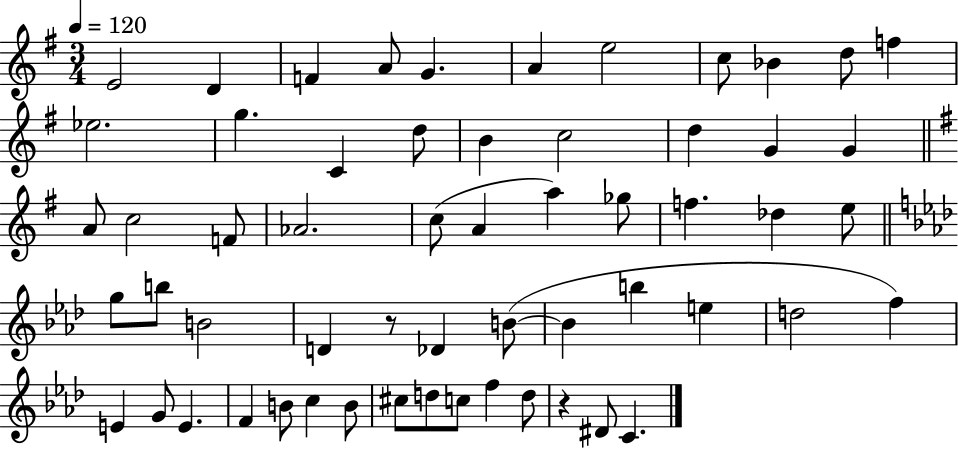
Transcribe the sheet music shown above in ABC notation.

X:1
T:
M:3/4
L:1/8
Q:1/4=120
K:G
E4 D2 | =F2 A G3 | A2 e4 | c _B2 d =f2 |
_e6 | g3 C2 d | B2 c4 | d2 G2 G2 ||
K:Em
A c4 =F | _A6 | (c A2 a2) _g | =f3 _d2 e ||
K:Ab
g =b =B4 | =D2 z _D2 (=B- | =B2 =b2 =e2 | =d4 f2) |
=E2 G =E3 | F2 =B c2 =B | ^c =d =c f2 =d | z2 ^D C3 |]